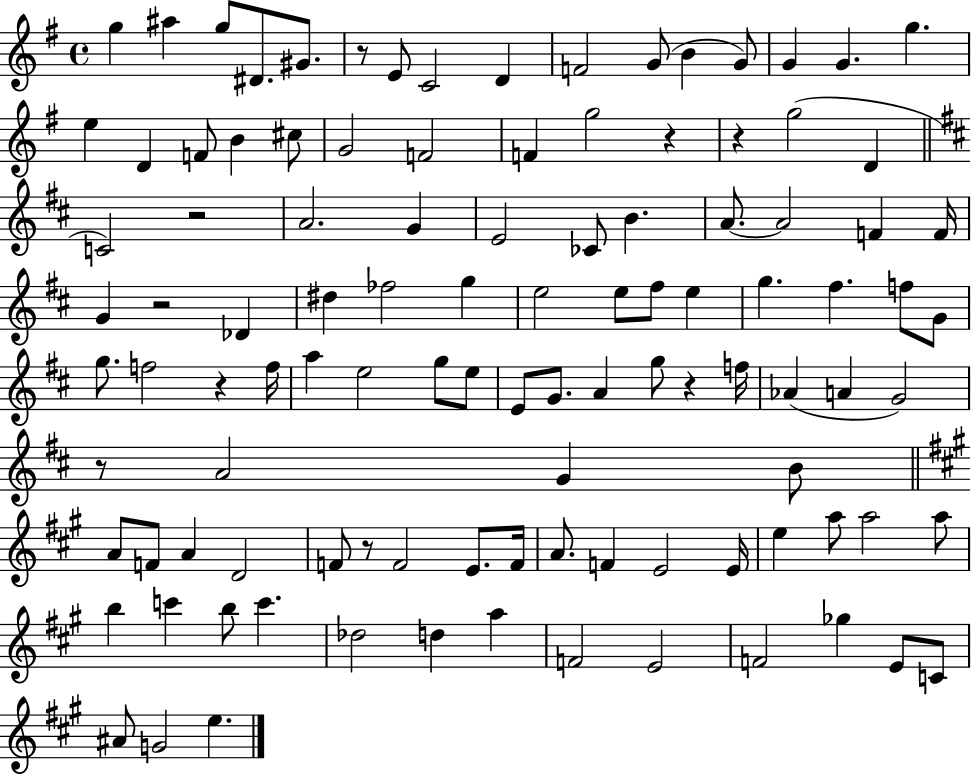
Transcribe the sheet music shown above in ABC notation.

X:1
T:
M:C
L:1/8
K:G
g2 ^a2 g ^D3/2 ^G3/2 | z E C4 D2 | =F4 (G B2 G) | G2 G3 g3 |
e2 D2 =F B2 ^c | G4 =F4 | =F2 g4 z2 | z2 (g4 D2 ||
K:Bm
=C4) z4 | A6 G2 | E4 _C B3 | A3/2- A4 =F2 =F/2 |
G2 z4 _D2 | ^d2 _f4 g2 | e4 e f e2 | g3 f3 =f G |
g3/2 =f4 z2 =f/2 | a2 e4 g e | E G3/2 A2 g z2 =f/2 | (_A2 =A2 G4) |
z A4 G2 B ||
K:A
A =F A2 D4 | =F z =F4 E3/2 =F/2 | A3/2 =F2 E4 E/2 | e2 a a4 a |
b2 =c'2 b =c'3 | _d4 =d2 a2 | =F4 E4 | =F4 _g2 E =C |
^A =G4 e3 |]